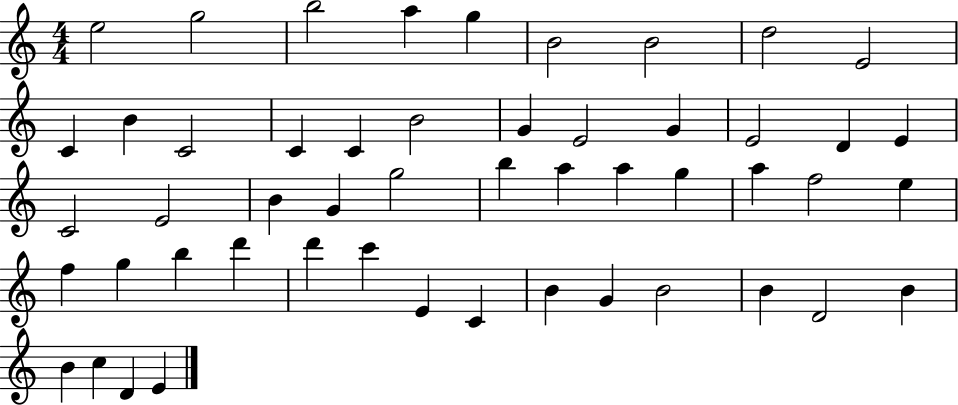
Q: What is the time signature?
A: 4/4